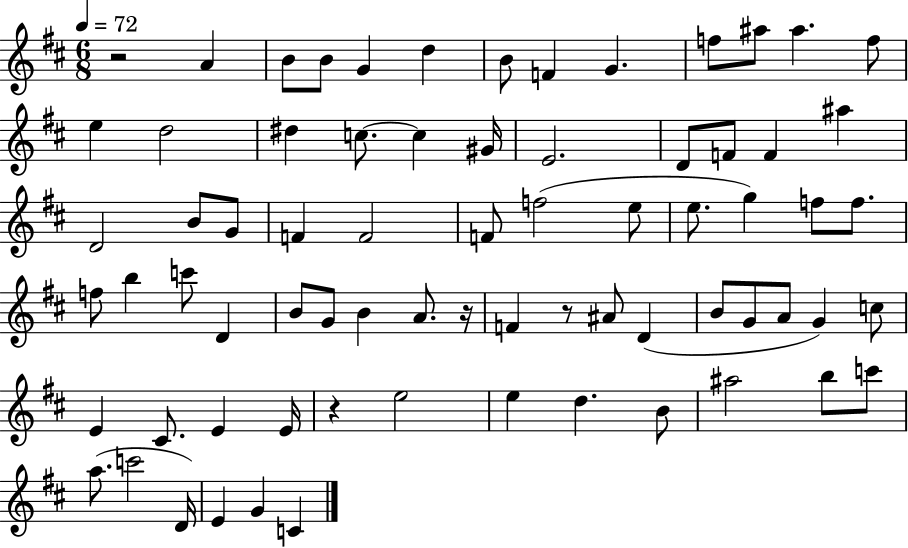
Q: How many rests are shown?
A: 4